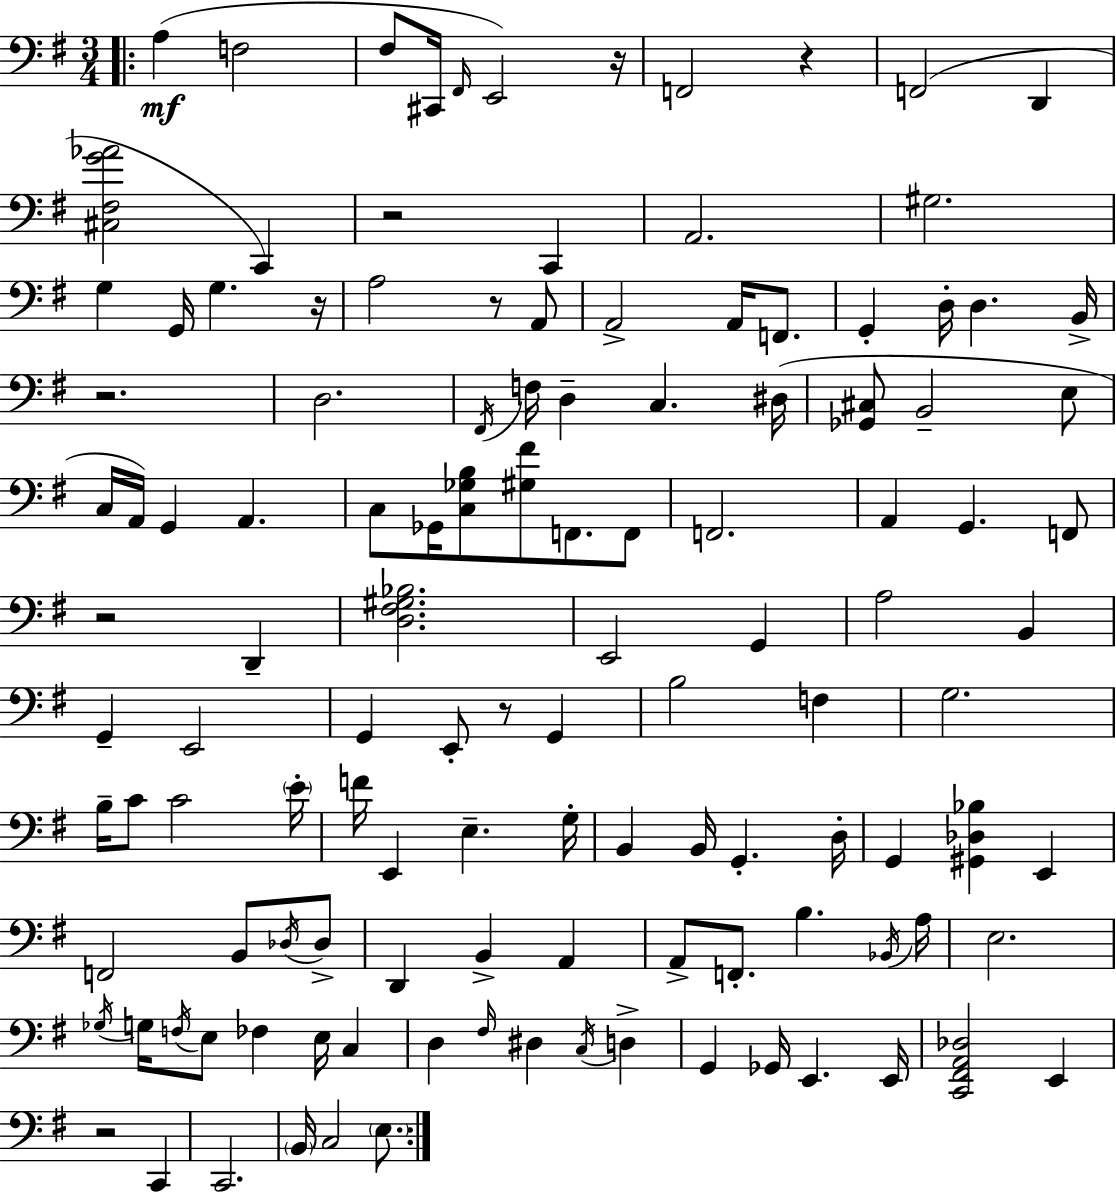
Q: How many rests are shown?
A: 9